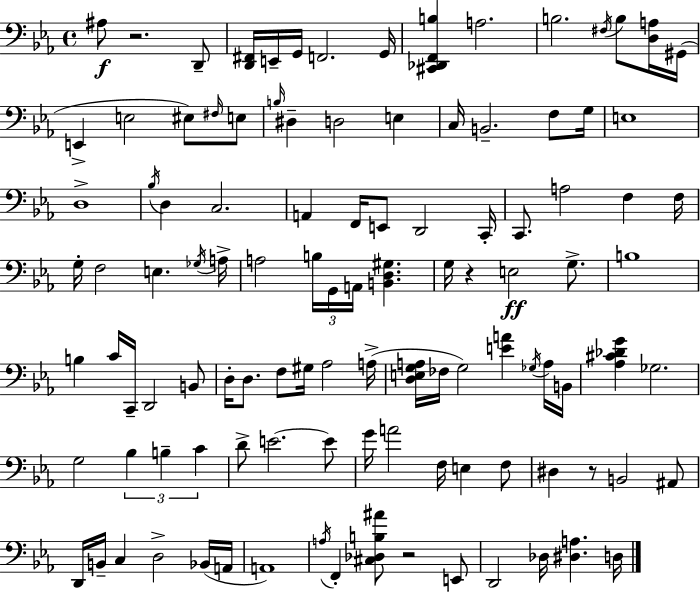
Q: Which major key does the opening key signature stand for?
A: Eb major